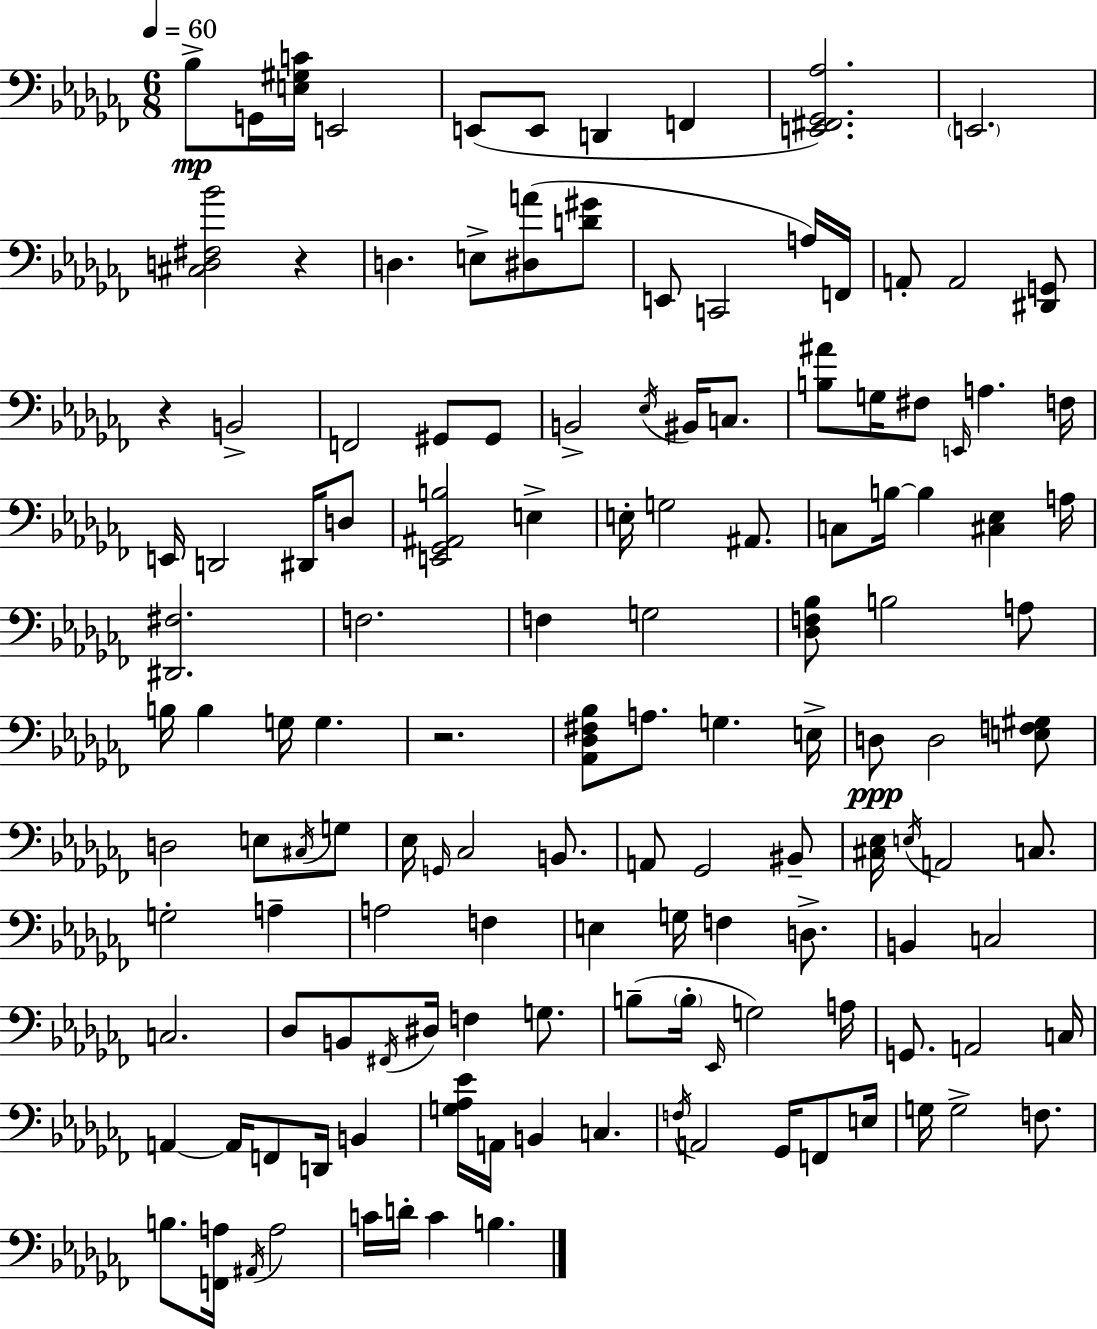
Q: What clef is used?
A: bass